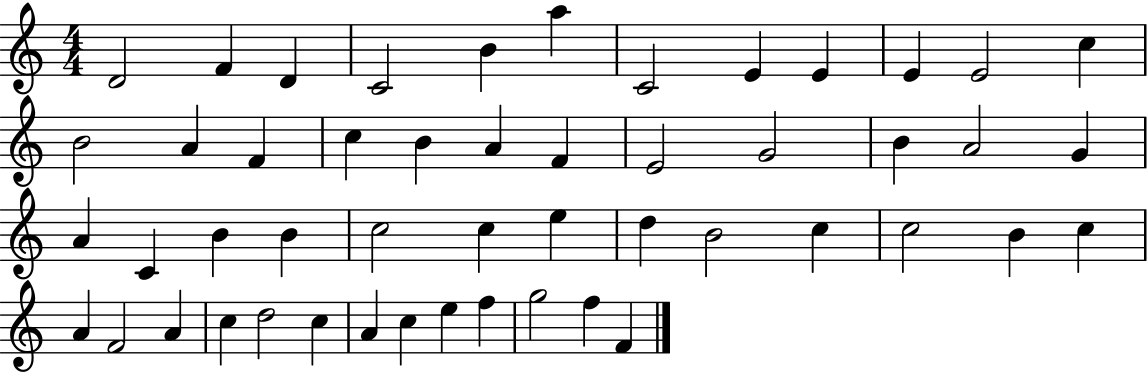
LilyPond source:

{
  \clef treble
  \numericTimeSignature
  \time 4/4
  \key c \major
  d'2 f'4 d'4 | c'2 b'4 a''4 | c'2 e'4 e'4 | e'4 e'2 c''4 | \break b'2 a'4 f'4 | c''4 b'4 a'4 f'4 | e'2 g'2 | b'4 a'2 g'4 | \break a'4 c'4 b'4 b'4 | c''2 c''4 e''4 | d''4 b'2 c''4 | c''2 b'4 c''4 | \break a'4 f'2 a'4 | c''4 d''2 c''4 | a'4 c''4 e''4 f''4 | g''2 f''4 f'4 | \break \bar "|."
}